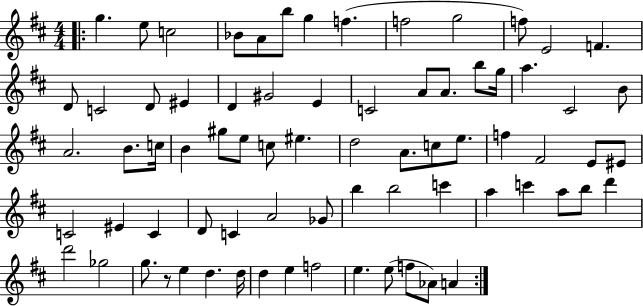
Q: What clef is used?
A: treble